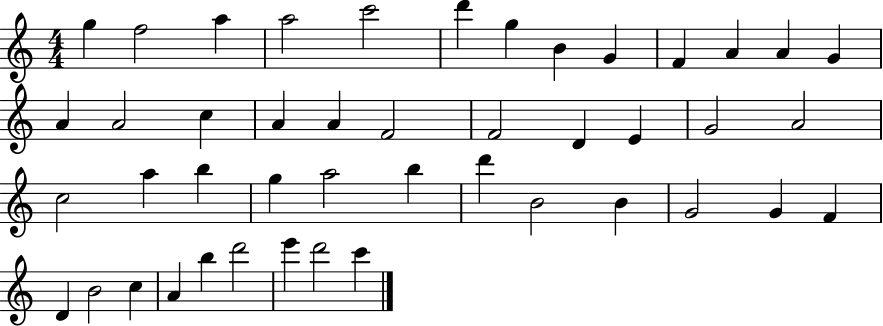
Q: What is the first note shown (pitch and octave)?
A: G5